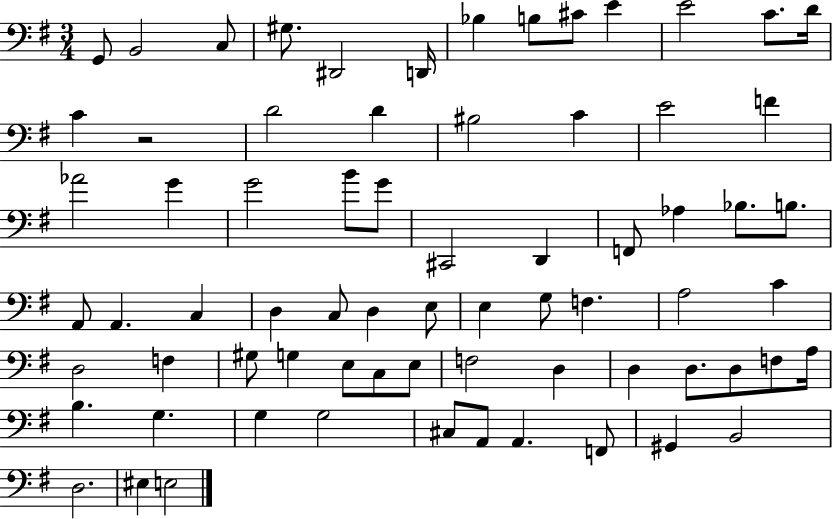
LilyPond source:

{
  \clef bass
  \numericTimeSignature
  \time 3/4
  \key g \major
  g,8 b,2 c8 | gis8. dis,2 d,16 | bes4 b8 cis'8 e'4 | e'2 c'8. d'16 | \break c'4 r2 | d'2 d'4 | bis2 c'4 | e'2 f'4 | \break aes'2 g'4 | g'2 b'8 g'8 | cis,2 d,4 | f,8 aes4 bes8. b8. | \break a,8 a,4. c4 | d4 c8 d4 e8 | e4 g8 f4. | a2 c'4 | \break d2 f4 | gis8 g4 e8 c8 e8 | f2 d4 | d4 d8. d8 f8 a16 | \break b4. g4. | g4 g2 | cis8 a,8 a,4. f,8 | gis,4 b,2 | \break d2. | eis4 e2 | \bar "|."
}